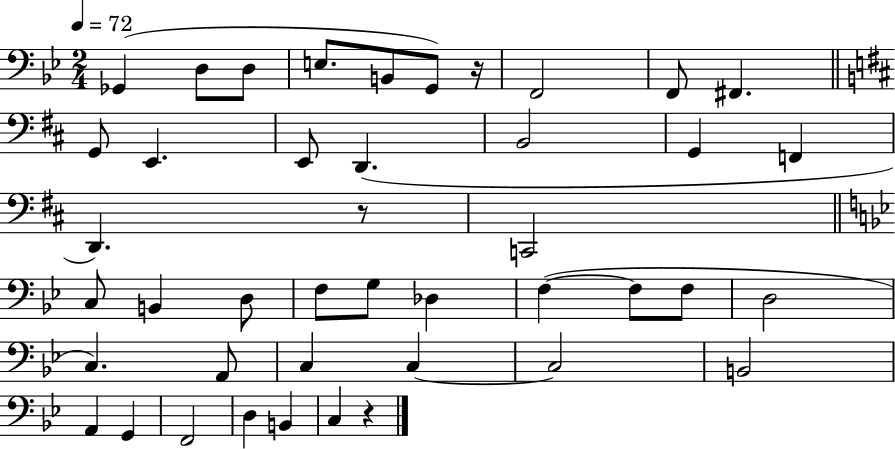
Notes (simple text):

Gb2/q D3/e D3/e E3/e. B2/e G2/e R/s F2/h F2/e F#2/q. G2/e E2/q. E2/e D2/q. B2/h G2/q F2/q D2/q. R/e C2/h C3/e B2/q D3/e F3/e G3/e Db3/q F3/q F3/e F3/e D3/h C3/q. A2/e C3/q C3/q C3/h B2/h A2/q G2/q F2/h D3/q B2/q C3/q R/q